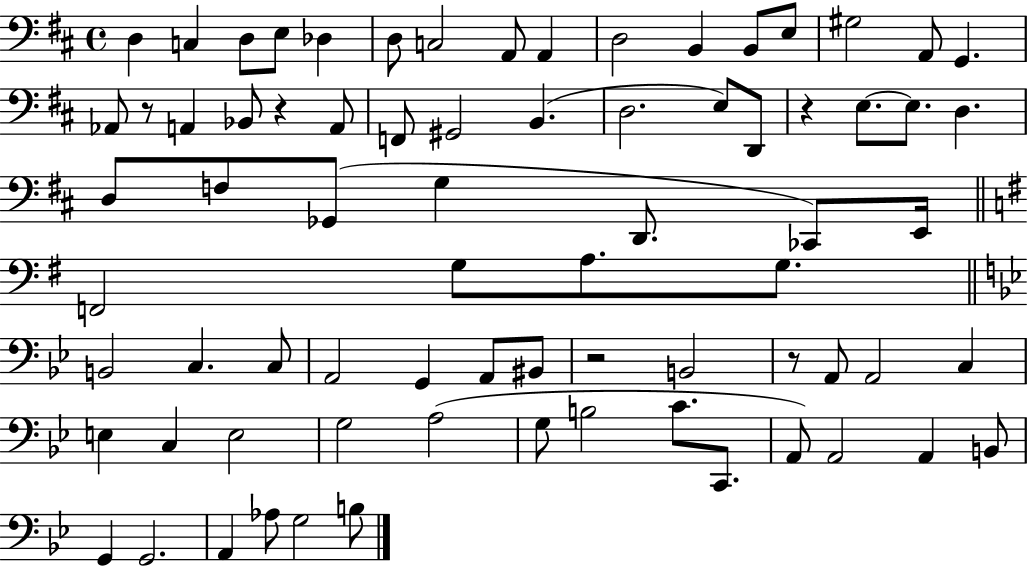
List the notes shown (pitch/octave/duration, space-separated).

D3/q C3/q D3/e E3/e Db3/q D3/e C3/h A2/e A2/q D3/h B2/q B2/e E3/e G#3/h A2/e G2/q. Ab2/e R/e A2/q Bb2/e R/q A2/e F2/e G#2/h B2/q. D3/h. E3/e D2/e R/q E3/e. E3/e. D3/q. D3/e F3/e Gb2/e G3/q D2/e. Cb2/e E2/s F2/h G3/e A3/e. G3/e. B2/h C3/q. C3/e A2/h G2/q A2/e B#2/e R/h B2/h R/e A2/e A2/h C3/q E3/q C3/q E3/h G3/h A3/h G3/e B3/h C4/e. C2/e. A2/e A2/h A2/q B2/e G2/q G2/h. A2/q Ab3/e G3/h B3/e